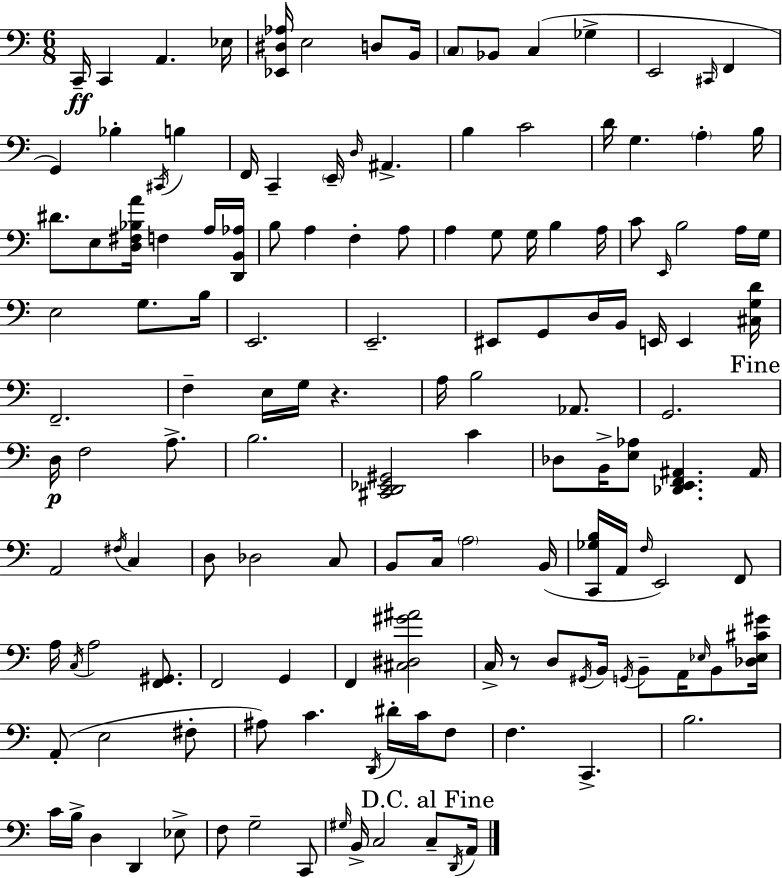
C2/s C2/q A2/q. Eb3/s [Eb2,D#3,Ab3]/s E3/h D3/e B2/s C3/e Bb2/e C3/q Gb3/q E2/h {C#2/s} F2/q G2/q Bb3/q {C#2/s} B3/q F2/s C2/q E2/s {D3/s} A#2/q. B3/q C4/h D4/s G3/q. A3/q B3/s D#4/e. E3/e [D3,F#3,Bb3,A4]/s F3/q A3/s [D2,B2,Ab3]/s B3/e A3/q F3/q A3/e A3/q G3/e G3/s B3/q A3/s C4/e {E2/s} B3/h A3/s G3/s E3/h G3/e. B3/s E2/h. E2/h. E#2/e G2/e D3/s B2/s E2/s E2/q [C#3,G3,D4]/s F2/h. F3/q E3/s G3/s R/q. A3/s B3/h Ab2/e. G2/h. D3/s F3/h A3/e. B3/h. [C#2,D2,Eb2,G#2]/h C4/q Db3/e B2/s [E3,Ab3]/e [Db2,E2,F2,A#2]/q. A#2/s A2/h {F#3/s} C3/q D3/e Db3/h C3/e B2/e C3/s A3/h B2/s [C2,Gb3,B3]/s A2/s {F3/s} E2/h F2/e A3/s {C3/s} A3/h [F2,G#2]/e. F2/h G2/q F2/q [C#3,D#3,G#4,A#4]/h C3/s R/e D3/e {G#2/s} B2/s {G2/s} B2/e A2/s {Eb3/s} B2/e [Db3,Eb3,C#4,G#4]/s A2/e E3/h F#3/e A#3/e C4/q. {D2/s} D#4/s C4/s F3/e F3/q. C2/q. B3/h. C4/s B3/s D3/q D2/q Eb3/e F3/e G3/h C2/e {G#3/s} B2/s C3/h C3/e {D2/s} A2/s